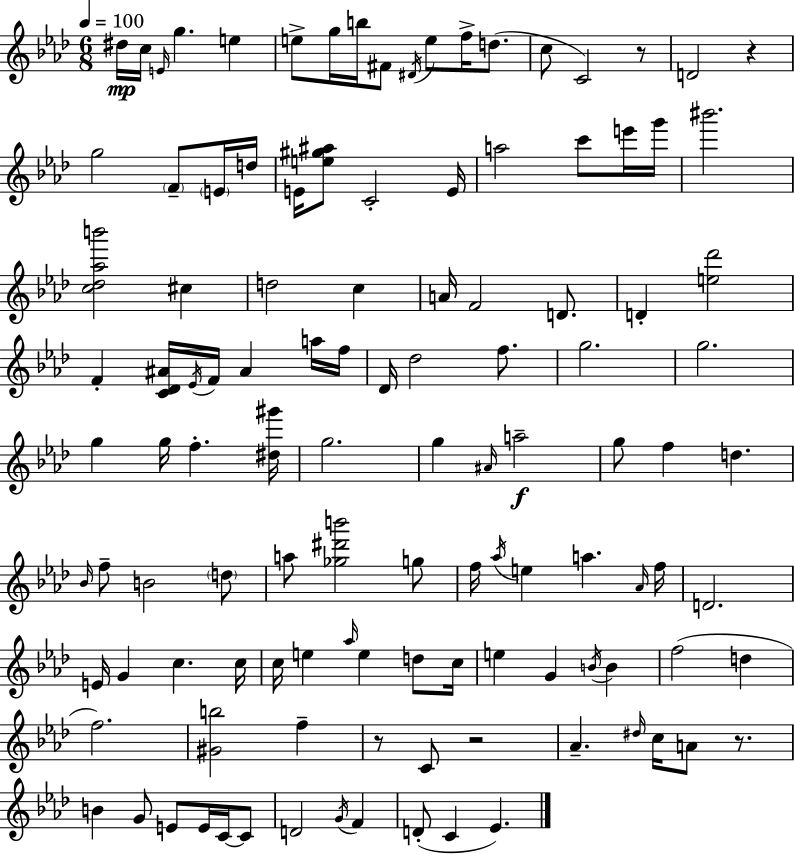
D#5/s C5/s {E4/s} G5/q. E5/q E5/e G5/s B5/s F#4/e {D#4/s} E5/e F5/s D5/e. C5/e C4/h R/e D4/h R/q G5/h F4/e E4/s D5/s E4/s [E5,G#5,A#5]/e C4/h E4/s A5/h C6/e E6/s G6/s B#6/h. [C5,Db5,Ab5,B6]/h C#5/q D5/h C5/q A4/s F4/h D4/e. D4/q [E5,Db6]/h F4/q [C4,Db4,A#4]/s {Eb4/s} F4/s A#4/q A5/s F5/s Db4/s Db5/h F5/e. G5/h. G5/h. G5/q G5/s F5/q. [D#5,G#6]/s G5/h. G5/q {A#4/s} A5/h G5/e F5/q D5/q. {Bb4/s} F5/e B4/h D5/e A5/e [Gb5,D#6,B6]/h G5/e F5/s {Ab5/s} E5/q A5/q. {Ab4/s} F5/s D4/h. E4/s G4/q C5/q. C5/s C5/s E5/q {Ab5/s} E5/q D5/e C5/s E5/q G4/q {B4/s} B4/q F5/h D5/q F5/h. [G#4,B5]/h F5/q R/e C4/e R/h Ab4/q. {D#5/s} C5/s A4/e R/e. B4/q G4/e E4/e E4/s C4/s C4/e D4/h {G4/s} F4/q D4/e C4/q Eb4/q.